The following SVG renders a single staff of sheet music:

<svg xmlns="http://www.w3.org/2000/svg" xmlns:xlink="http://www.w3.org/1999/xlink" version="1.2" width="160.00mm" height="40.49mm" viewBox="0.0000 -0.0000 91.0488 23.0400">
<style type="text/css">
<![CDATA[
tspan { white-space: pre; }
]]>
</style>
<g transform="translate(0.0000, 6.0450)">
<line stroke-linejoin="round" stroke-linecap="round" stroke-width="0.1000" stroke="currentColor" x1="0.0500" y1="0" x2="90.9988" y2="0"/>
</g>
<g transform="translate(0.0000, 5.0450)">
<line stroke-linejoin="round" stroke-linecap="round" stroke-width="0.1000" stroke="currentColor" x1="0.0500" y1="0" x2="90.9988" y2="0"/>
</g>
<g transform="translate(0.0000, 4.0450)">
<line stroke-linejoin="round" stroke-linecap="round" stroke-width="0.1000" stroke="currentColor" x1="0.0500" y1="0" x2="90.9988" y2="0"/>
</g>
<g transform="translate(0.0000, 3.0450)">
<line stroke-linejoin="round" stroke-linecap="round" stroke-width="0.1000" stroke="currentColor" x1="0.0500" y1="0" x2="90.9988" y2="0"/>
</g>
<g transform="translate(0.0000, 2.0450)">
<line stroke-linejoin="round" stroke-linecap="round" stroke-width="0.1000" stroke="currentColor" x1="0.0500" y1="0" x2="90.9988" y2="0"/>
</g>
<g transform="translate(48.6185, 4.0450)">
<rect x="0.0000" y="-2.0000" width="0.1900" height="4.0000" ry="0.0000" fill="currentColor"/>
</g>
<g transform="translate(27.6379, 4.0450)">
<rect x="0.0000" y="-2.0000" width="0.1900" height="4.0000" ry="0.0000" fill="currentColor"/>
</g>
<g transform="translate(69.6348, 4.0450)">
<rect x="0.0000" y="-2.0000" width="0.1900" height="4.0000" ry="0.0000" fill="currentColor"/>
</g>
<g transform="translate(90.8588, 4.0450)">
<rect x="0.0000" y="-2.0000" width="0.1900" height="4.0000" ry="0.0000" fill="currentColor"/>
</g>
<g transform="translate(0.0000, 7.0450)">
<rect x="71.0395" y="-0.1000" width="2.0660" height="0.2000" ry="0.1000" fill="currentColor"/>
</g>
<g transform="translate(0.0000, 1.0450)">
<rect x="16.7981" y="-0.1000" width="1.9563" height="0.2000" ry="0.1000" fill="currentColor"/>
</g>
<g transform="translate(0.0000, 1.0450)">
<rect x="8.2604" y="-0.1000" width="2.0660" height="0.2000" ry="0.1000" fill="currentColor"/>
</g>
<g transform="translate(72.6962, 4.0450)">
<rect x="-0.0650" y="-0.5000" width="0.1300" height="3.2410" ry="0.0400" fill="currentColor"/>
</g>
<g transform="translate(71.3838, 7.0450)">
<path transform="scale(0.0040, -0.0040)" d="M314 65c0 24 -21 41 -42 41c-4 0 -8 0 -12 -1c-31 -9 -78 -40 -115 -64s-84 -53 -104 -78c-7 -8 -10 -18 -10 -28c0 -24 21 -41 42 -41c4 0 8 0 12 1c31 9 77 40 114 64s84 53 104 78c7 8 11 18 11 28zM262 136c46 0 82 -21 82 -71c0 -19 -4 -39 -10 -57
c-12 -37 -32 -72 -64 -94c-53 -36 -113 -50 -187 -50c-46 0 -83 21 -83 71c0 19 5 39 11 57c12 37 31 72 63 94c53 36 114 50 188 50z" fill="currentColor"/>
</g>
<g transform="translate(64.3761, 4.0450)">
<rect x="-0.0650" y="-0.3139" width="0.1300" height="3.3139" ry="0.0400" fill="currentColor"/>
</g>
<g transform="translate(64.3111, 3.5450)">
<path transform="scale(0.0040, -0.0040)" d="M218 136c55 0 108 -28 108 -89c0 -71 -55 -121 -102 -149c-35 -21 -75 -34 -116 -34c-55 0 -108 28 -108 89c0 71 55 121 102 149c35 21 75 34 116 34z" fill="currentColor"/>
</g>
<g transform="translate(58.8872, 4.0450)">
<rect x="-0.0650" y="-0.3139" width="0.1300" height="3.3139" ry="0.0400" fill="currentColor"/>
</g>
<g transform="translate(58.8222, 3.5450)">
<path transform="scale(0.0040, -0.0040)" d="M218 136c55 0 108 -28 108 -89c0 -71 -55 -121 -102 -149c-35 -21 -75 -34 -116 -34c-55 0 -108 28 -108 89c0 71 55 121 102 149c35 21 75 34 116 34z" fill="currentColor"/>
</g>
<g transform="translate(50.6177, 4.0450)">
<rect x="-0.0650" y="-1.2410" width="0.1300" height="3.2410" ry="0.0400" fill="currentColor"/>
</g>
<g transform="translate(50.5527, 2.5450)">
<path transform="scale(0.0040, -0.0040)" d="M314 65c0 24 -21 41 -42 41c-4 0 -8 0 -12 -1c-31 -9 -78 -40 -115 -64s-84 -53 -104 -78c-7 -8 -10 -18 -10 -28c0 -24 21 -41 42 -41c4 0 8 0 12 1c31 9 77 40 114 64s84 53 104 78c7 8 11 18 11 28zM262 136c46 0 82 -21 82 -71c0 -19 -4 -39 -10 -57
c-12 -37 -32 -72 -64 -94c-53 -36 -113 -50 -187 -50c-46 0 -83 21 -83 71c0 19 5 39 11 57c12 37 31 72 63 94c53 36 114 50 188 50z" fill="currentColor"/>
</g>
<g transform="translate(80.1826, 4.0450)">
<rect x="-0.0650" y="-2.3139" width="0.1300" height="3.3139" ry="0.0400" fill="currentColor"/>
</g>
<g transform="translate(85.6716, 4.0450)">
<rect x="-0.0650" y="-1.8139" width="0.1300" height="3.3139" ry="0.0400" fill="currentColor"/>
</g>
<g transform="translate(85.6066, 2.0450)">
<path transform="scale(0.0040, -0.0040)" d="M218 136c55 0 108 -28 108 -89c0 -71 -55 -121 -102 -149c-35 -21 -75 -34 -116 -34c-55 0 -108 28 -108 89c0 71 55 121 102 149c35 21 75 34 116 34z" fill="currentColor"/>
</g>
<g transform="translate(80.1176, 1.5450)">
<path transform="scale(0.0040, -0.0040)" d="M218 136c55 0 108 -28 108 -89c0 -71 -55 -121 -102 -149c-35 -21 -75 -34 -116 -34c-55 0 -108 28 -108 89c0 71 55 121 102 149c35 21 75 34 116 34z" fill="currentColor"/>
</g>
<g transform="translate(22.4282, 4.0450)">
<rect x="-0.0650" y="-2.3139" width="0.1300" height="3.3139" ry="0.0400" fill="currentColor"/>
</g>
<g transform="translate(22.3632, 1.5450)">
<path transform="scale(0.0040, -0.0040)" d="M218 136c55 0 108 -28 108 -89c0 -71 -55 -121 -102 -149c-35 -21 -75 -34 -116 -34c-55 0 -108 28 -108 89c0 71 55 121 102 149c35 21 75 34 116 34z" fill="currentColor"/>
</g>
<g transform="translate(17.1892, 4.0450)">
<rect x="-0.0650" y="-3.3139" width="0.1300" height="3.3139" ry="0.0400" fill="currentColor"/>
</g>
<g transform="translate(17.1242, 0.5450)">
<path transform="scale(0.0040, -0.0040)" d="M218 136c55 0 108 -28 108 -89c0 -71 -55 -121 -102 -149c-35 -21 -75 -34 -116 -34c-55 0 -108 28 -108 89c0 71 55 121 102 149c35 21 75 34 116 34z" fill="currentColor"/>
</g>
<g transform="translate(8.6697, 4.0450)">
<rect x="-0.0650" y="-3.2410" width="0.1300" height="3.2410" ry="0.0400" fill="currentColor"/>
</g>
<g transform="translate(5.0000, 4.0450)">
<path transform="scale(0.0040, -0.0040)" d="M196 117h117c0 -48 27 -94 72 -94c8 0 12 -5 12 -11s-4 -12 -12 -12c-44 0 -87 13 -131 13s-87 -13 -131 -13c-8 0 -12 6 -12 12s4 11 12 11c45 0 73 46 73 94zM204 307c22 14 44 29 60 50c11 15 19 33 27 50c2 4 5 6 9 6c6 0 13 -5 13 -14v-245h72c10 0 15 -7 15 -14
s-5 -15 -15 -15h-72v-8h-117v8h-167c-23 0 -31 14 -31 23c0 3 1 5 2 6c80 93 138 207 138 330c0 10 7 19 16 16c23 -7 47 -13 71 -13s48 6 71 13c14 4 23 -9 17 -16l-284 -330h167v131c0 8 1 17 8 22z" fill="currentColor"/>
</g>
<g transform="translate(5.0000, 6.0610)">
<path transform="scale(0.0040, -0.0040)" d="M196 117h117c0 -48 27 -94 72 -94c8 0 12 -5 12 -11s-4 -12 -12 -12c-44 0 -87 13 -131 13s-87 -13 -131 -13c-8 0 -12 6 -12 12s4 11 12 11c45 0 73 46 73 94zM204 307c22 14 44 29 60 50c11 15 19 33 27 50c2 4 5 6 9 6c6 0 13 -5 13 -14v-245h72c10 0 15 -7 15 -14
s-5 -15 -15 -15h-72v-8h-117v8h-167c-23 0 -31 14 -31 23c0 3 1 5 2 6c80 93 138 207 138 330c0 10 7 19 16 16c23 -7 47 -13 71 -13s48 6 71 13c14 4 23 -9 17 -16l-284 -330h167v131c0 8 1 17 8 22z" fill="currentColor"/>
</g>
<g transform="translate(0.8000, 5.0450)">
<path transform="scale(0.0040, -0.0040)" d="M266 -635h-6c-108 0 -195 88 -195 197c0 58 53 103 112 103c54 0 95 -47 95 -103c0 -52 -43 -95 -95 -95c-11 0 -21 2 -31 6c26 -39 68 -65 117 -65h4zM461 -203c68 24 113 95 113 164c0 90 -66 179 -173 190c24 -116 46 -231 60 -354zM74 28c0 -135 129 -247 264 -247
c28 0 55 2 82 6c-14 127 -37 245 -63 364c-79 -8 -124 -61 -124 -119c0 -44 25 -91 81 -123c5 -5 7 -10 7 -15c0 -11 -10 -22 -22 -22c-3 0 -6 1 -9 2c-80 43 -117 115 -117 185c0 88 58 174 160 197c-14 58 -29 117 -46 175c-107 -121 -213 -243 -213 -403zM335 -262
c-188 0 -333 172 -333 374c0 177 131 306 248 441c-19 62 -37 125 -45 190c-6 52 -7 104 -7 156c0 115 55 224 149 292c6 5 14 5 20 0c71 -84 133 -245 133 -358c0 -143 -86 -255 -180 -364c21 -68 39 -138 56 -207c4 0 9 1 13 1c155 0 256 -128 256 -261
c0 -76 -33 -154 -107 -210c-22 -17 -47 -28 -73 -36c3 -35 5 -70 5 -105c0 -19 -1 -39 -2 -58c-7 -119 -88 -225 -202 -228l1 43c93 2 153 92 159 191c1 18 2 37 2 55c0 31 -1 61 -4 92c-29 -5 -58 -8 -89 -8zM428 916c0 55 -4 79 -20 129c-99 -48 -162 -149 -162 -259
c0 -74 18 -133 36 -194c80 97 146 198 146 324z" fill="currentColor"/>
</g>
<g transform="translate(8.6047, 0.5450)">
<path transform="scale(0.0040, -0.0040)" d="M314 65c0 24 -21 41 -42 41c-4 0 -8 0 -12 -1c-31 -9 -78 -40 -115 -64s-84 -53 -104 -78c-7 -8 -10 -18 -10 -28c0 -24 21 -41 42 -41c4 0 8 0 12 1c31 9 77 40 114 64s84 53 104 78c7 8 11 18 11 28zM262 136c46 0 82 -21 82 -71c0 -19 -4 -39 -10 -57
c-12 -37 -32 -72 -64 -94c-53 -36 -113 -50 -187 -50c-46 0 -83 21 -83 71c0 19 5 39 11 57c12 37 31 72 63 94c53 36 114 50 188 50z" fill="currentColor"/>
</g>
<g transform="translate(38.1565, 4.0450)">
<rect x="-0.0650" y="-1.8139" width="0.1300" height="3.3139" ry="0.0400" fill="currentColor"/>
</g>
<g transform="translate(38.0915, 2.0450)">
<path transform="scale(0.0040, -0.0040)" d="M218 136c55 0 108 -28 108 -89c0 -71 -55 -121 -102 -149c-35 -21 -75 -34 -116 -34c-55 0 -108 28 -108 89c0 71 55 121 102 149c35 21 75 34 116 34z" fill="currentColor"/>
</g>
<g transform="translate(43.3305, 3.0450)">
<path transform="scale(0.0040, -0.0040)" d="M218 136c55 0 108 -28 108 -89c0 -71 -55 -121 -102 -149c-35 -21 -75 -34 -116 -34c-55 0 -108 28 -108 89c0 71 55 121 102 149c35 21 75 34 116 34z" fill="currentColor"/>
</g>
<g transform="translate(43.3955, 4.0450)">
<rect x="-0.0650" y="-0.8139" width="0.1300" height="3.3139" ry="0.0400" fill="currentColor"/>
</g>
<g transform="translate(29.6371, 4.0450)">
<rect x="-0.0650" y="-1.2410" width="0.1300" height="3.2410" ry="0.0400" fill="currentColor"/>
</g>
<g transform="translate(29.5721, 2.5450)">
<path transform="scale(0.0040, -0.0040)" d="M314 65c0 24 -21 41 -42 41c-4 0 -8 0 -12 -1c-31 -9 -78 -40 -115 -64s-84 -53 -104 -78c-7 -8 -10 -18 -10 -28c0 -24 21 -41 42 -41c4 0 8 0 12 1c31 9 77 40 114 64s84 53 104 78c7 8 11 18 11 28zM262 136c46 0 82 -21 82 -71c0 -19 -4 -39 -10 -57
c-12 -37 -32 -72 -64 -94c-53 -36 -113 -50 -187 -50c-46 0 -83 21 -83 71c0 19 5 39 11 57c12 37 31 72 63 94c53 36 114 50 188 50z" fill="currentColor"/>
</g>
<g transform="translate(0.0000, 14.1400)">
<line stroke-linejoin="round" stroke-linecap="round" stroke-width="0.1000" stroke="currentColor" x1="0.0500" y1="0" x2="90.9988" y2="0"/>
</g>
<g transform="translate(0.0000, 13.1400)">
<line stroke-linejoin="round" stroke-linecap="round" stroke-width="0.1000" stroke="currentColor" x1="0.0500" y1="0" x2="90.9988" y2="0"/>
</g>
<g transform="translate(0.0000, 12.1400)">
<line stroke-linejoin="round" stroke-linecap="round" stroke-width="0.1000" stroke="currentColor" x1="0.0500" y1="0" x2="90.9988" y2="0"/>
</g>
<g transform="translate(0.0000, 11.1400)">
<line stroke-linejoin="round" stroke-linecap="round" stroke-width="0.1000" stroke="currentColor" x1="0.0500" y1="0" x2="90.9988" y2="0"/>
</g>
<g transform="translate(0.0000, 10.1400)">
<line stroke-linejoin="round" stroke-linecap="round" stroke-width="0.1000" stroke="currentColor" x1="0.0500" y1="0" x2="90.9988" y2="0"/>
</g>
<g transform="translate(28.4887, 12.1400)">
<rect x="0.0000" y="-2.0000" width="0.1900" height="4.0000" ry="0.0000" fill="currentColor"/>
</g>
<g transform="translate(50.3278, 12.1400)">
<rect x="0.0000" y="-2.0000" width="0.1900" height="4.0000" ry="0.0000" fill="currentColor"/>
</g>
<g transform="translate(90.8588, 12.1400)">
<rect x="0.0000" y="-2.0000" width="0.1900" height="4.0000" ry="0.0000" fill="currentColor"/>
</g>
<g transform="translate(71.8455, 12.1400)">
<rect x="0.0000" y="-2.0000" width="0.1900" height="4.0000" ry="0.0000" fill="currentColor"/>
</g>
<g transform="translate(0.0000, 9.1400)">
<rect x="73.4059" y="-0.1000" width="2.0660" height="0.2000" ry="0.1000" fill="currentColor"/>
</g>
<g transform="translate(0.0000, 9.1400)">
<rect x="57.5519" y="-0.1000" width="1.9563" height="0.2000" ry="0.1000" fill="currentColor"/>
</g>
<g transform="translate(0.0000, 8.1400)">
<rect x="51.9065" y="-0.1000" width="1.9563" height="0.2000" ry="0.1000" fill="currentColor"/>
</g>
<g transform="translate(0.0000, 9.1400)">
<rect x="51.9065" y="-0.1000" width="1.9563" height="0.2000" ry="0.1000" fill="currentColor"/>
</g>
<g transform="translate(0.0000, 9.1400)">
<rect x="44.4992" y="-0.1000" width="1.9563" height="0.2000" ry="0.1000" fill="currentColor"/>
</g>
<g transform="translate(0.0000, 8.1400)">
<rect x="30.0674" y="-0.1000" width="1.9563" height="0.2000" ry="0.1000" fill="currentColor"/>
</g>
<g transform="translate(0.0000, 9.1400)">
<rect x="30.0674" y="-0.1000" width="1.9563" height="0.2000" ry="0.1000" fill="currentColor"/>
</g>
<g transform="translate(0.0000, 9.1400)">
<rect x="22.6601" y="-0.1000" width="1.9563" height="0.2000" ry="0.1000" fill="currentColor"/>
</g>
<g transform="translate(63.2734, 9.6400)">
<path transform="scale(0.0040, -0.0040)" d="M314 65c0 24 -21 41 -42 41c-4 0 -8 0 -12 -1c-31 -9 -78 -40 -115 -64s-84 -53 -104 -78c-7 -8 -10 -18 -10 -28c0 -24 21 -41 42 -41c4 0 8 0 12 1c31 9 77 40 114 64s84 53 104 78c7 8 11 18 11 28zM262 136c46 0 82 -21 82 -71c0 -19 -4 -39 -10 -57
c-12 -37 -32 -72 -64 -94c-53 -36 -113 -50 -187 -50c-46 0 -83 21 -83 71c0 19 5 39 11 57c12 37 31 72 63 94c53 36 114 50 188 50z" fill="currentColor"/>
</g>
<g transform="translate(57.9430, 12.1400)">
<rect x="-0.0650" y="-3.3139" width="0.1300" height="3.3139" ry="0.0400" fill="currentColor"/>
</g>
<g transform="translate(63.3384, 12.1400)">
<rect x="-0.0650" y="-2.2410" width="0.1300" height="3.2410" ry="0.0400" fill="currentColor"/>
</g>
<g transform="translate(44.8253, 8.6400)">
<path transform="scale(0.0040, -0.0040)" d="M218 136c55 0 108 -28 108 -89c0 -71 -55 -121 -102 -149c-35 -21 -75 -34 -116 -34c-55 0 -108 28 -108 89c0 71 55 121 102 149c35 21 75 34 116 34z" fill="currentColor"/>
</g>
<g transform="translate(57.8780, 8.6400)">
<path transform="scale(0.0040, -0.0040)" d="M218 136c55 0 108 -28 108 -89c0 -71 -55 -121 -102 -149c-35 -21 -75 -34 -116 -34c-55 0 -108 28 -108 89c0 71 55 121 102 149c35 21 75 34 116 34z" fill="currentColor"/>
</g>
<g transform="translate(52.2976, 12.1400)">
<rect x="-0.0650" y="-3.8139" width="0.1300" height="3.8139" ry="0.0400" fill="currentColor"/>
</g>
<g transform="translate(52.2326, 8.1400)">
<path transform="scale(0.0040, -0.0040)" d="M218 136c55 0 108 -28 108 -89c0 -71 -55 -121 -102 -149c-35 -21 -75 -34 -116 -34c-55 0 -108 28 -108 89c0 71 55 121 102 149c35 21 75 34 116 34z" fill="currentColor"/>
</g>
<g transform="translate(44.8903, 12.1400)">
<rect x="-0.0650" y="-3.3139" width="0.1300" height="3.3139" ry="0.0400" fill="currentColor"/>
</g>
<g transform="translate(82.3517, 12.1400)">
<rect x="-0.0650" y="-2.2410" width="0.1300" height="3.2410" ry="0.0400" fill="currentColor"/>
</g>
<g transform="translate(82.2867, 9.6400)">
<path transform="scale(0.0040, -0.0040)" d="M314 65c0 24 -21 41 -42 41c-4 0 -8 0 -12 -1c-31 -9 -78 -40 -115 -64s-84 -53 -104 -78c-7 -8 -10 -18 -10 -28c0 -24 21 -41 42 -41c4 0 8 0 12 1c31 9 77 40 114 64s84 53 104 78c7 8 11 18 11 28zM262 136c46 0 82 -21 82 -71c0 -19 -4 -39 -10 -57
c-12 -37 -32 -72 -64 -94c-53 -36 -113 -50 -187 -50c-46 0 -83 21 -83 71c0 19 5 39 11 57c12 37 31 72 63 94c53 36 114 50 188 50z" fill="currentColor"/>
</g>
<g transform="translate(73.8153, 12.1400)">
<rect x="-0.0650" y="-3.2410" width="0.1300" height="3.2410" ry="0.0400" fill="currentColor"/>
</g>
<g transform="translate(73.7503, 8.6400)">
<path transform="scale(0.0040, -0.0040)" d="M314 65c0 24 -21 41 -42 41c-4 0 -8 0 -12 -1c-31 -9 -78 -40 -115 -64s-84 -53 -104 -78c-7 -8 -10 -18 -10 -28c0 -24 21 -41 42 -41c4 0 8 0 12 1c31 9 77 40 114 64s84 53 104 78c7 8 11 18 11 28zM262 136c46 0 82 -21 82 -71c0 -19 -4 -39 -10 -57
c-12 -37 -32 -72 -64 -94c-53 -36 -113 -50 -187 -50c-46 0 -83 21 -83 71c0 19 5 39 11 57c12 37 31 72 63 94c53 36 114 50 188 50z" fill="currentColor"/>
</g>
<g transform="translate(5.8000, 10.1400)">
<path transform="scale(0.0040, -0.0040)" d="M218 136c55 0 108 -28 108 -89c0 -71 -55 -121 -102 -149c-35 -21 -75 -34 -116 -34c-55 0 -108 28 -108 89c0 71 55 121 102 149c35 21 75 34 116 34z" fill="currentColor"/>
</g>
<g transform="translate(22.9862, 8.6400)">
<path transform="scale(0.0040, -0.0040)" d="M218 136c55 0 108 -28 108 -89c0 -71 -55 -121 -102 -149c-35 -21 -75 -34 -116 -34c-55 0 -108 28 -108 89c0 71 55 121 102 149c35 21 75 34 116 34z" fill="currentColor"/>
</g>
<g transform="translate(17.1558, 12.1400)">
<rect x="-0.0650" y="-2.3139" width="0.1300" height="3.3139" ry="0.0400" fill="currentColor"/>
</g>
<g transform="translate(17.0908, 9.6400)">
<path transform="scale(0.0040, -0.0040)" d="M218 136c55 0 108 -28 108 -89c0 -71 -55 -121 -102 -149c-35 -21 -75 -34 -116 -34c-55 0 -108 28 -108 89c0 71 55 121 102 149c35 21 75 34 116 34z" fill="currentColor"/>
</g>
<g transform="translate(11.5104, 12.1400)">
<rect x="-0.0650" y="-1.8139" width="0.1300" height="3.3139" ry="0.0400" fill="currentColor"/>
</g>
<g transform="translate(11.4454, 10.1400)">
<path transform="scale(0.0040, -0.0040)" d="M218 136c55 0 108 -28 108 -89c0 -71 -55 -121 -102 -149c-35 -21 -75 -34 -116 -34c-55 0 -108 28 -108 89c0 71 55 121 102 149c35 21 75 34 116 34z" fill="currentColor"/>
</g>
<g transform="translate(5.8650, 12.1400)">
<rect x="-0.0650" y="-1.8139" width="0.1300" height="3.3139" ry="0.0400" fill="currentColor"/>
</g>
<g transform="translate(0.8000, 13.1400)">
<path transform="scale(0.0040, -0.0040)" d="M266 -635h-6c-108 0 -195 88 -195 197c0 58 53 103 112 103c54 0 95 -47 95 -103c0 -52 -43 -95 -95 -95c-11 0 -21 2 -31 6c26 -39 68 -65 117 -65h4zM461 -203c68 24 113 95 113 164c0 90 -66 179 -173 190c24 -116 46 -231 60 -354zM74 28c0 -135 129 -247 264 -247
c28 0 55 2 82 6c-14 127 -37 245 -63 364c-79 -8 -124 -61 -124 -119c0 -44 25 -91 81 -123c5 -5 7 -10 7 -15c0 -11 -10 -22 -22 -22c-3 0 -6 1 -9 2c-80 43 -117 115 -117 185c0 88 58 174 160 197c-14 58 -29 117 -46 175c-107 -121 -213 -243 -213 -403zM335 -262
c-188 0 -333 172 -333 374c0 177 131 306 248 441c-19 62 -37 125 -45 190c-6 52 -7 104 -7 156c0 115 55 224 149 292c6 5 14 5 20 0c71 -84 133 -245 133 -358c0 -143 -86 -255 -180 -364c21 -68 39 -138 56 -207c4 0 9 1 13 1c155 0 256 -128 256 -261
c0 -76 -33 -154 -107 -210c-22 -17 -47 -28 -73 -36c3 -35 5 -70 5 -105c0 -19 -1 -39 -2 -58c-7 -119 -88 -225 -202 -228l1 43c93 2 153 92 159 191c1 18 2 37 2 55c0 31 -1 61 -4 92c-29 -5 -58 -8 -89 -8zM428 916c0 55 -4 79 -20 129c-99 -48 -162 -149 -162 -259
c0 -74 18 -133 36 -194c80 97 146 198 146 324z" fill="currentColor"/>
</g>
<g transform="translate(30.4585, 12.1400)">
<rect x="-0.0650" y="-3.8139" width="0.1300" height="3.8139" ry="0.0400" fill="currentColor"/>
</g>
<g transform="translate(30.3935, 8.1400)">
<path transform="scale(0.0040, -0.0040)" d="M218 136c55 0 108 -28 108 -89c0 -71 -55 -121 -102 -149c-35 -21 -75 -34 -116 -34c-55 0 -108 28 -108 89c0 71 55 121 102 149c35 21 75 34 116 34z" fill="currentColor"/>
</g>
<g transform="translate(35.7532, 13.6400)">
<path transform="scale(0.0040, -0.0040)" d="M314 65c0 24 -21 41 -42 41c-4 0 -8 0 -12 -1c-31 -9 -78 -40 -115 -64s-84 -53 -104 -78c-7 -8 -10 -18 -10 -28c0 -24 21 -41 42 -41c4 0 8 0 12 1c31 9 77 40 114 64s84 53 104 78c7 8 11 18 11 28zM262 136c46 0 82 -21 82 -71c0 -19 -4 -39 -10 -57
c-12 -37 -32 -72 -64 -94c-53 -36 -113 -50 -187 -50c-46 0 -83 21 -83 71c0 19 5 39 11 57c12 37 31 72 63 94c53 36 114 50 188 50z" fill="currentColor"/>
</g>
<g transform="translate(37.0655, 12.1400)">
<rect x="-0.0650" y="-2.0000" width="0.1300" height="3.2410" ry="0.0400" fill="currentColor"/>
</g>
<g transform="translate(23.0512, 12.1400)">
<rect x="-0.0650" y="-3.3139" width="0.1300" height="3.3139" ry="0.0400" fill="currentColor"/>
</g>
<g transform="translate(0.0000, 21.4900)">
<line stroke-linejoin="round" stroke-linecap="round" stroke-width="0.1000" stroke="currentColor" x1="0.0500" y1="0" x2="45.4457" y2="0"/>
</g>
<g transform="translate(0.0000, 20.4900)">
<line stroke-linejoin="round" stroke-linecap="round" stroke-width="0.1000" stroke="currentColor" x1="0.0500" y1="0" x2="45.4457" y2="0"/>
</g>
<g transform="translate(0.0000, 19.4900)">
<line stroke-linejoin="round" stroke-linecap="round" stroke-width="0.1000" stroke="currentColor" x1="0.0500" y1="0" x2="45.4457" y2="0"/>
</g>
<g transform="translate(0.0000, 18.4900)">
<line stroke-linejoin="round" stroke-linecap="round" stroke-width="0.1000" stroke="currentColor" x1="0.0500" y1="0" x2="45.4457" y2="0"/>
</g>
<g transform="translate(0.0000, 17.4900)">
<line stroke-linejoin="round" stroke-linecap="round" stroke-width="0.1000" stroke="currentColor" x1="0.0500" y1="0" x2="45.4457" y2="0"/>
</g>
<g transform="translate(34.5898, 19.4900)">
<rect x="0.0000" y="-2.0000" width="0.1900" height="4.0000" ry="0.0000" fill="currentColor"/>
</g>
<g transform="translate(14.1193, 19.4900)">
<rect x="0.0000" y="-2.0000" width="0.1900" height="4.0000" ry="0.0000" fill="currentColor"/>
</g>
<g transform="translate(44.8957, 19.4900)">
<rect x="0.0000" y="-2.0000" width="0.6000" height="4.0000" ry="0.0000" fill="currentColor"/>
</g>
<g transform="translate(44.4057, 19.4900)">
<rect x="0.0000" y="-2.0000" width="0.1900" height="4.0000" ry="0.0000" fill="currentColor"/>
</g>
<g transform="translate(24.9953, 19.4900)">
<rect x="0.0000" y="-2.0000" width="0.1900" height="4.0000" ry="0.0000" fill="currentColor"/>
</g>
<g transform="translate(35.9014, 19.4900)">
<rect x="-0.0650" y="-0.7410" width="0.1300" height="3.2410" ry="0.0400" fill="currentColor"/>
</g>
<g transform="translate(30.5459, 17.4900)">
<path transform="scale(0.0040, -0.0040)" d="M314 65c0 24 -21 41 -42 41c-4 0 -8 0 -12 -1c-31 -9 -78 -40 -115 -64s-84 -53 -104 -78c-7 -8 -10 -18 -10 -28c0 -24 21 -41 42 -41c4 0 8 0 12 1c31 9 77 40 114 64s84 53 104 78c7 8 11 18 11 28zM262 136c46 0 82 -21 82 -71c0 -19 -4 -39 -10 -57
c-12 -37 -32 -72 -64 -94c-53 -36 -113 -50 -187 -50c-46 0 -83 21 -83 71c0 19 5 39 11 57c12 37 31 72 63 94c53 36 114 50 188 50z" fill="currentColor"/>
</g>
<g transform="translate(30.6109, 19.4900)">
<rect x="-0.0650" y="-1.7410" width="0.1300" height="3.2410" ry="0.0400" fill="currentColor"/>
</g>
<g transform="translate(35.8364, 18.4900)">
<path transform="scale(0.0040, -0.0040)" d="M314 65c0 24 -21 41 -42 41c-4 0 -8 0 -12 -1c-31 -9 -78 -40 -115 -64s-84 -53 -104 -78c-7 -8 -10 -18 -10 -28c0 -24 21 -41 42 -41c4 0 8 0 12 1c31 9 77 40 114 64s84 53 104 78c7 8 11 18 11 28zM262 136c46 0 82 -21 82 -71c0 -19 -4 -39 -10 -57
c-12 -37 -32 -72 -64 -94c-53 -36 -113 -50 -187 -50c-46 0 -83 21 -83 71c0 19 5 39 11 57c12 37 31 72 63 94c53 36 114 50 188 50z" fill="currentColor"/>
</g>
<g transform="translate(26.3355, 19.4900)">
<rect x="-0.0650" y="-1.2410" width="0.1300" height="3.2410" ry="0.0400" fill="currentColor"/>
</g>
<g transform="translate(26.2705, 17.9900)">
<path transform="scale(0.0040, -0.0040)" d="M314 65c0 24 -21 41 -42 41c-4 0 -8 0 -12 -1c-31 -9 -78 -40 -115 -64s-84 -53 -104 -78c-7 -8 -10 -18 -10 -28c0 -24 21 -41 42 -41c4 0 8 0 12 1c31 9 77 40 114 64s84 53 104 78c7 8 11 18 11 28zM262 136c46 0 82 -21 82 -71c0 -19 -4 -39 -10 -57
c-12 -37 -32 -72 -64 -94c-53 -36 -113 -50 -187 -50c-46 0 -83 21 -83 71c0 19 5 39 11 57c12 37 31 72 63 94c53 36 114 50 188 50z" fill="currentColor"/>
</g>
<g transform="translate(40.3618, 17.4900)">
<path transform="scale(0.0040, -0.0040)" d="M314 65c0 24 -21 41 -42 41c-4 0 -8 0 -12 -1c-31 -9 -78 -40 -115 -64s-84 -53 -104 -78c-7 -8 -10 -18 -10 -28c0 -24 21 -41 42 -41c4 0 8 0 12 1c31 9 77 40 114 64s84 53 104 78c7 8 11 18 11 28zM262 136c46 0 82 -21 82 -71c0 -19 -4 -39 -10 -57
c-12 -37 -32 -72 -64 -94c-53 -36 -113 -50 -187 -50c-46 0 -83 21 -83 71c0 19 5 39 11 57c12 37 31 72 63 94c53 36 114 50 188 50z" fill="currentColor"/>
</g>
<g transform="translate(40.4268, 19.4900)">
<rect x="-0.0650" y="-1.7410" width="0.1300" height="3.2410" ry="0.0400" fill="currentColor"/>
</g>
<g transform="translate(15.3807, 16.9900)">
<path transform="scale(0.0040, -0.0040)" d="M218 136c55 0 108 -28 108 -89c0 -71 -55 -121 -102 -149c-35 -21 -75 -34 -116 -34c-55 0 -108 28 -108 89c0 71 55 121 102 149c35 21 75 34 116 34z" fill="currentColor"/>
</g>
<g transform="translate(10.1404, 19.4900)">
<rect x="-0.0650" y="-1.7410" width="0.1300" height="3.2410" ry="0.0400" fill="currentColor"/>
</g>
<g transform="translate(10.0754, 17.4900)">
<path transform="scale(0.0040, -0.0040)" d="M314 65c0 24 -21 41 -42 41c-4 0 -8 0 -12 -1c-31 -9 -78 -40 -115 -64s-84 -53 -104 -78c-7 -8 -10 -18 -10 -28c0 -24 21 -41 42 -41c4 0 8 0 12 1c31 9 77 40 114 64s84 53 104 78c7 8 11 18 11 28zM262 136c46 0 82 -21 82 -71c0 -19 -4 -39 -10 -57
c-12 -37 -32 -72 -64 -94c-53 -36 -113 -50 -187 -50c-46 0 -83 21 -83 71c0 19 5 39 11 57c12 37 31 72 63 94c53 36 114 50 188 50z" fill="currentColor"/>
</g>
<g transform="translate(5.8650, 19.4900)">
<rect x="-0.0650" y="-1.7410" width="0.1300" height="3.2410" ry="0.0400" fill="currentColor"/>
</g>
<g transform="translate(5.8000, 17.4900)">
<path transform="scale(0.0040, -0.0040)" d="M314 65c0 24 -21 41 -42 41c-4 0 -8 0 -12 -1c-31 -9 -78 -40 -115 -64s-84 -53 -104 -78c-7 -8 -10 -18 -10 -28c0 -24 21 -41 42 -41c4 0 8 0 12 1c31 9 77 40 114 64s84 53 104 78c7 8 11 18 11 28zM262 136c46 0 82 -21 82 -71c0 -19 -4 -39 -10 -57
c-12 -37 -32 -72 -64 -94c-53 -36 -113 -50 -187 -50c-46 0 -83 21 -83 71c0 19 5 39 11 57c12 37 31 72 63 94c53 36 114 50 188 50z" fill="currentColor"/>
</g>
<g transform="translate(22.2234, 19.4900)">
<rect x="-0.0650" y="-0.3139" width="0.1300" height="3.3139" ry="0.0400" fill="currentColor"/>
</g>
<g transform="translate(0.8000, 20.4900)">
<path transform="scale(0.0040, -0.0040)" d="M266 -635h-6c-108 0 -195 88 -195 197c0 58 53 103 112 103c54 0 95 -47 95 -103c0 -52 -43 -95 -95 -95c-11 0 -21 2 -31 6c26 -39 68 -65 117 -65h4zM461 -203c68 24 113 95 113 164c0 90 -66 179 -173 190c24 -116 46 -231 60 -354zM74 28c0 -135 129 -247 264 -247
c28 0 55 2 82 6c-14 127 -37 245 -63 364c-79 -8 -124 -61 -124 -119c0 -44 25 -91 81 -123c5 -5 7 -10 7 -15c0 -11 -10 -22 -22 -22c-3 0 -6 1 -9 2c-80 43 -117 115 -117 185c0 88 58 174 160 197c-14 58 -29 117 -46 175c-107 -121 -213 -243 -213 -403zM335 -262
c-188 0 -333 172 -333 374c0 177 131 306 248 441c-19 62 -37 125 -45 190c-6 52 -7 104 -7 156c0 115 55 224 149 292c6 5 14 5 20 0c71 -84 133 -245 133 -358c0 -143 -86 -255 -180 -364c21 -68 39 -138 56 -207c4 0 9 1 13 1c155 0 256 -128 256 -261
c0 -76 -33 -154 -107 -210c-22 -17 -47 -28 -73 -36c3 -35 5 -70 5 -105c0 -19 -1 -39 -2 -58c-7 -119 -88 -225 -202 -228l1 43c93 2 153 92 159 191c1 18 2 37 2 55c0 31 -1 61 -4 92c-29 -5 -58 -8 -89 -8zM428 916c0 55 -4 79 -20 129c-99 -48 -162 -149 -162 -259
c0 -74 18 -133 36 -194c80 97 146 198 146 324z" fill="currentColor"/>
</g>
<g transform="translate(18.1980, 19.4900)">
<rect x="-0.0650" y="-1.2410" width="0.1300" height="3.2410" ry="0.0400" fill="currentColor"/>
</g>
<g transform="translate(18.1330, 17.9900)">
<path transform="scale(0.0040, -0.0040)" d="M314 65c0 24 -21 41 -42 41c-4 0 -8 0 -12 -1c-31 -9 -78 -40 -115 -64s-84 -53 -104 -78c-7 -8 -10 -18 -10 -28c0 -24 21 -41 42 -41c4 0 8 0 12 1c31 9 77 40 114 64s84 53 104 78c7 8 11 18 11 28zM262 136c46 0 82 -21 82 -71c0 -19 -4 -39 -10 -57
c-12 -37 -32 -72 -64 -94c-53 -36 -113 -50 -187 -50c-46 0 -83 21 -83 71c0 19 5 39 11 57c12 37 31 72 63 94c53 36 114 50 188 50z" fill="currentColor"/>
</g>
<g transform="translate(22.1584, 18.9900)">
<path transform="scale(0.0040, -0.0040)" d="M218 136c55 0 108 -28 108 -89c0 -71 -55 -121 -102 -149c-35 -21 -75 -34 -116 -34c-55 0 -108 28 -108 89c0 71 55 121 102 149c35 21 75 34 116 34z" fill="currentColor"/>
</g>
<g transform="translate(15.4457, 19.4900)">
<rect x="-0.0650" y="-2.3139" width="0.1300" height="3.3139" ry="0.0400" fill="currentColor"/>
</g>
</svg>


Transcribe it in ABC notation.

X:1
T:
M:4/4
L:1/8
K:C
b4 b2 g2 | e4 f2 d2 | e4 c2 c2 | C4 g2 f2 |
f2 f2 g2 b2 | c'2 F4 b2 | c'2 b2 g4 | b4 g4 |
f4 f4 | g2 e4 c2 | e4 f4 | d4 f4 |]